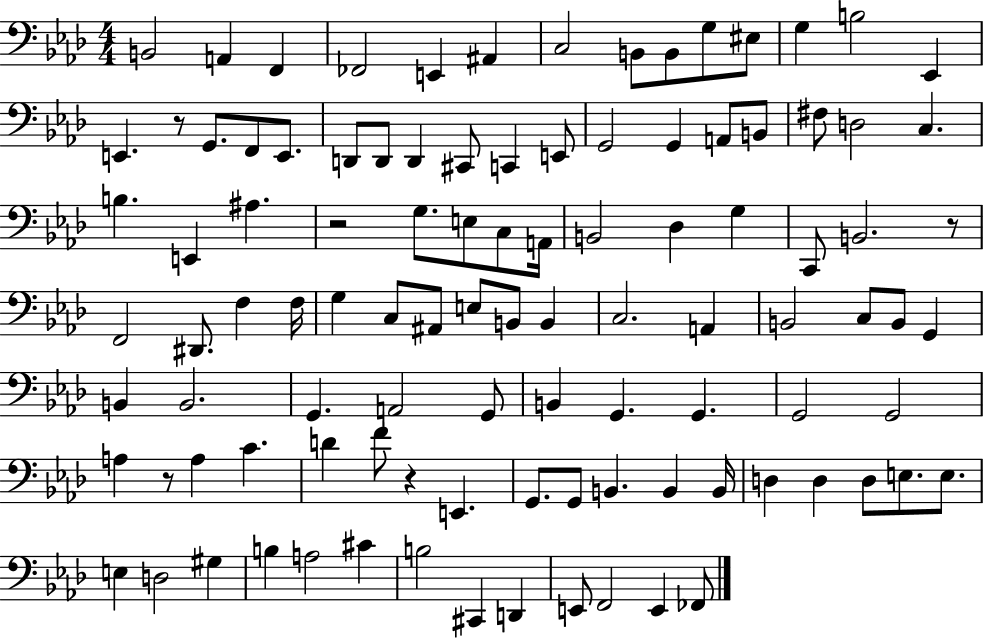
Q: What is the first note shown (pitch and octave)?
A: B2